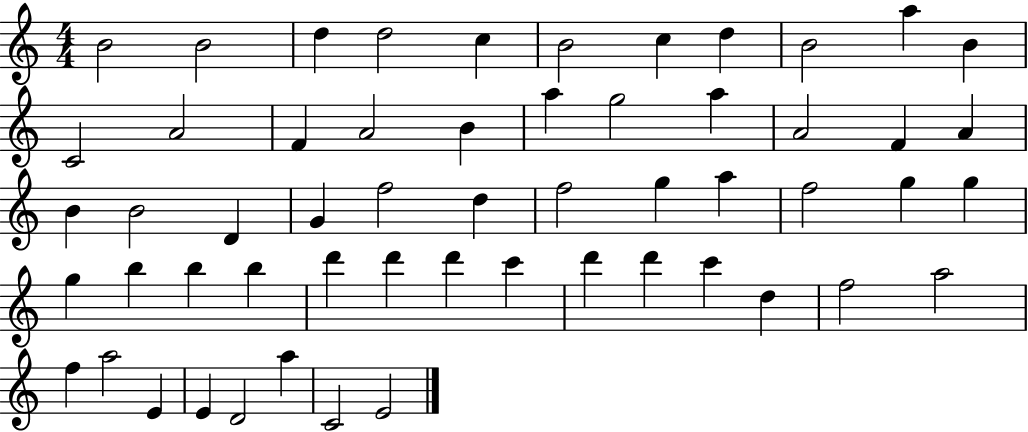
B4/h B4/h D5/q D5/h C5/q B4/h C5/q D5/q B4/h A5/q B4/q C4/h A4/h F4/q A4/h B4/q A5/q G5/h A5/q A4/h F4/q A4/q B4/q B4/h D4/q G4/q F5/h D5/q F5/h G5/q A5/q F5/h G5/q G5/q G5/q B5/q B5/q B5/q D6/q D6/q D6/q C6/q D6/q D6/q C6/q D5/q F5/h A5/h F5/q A5/h E4/q E4/q D4/h A5/q C4/h E4/h